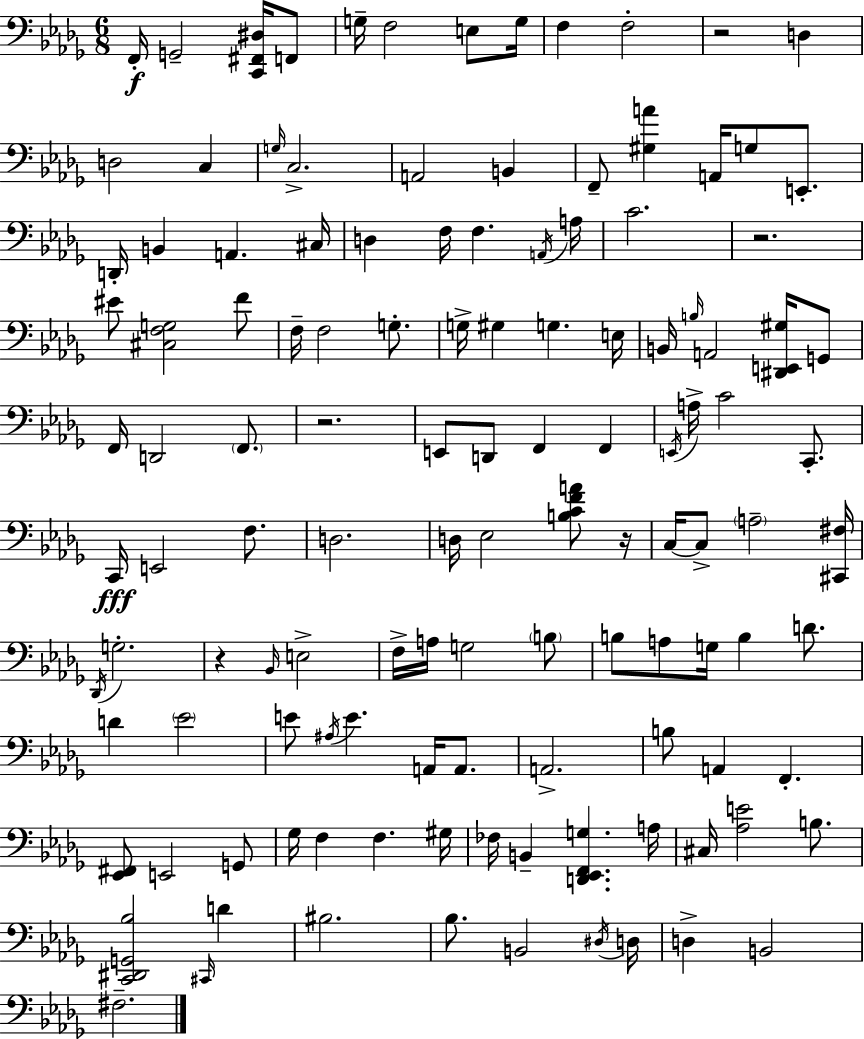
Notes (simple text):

F2/s G2/h [C2,F#2,D#3]/s F2/e G3/s F3/h E3/e G3/s F3/q F3/h R/h D3/q D3/h C3/q {G3/s} C3/h. A2/h B2/q F2/e [G#3,A4]/q A2/s G3/e E2/e. D2/s B2/q A2/q. C#3/s D3/q F3/s F3/q. {A2/s} A3/s C4/h. R/h. E#4/e [C#3,F3,G3]/h F4/e F3/s F3/h G3/e. G3/s G#3/q G3/q. E3/s B2/s {B3/s} A2/h [D#2,E2,G#3]/s G2/e F2/s D2/h F2/e. R/h. E2/e D2/e F2/q F2/q {E2/s} A3/s C4/h C2/e. C2/s E2/h F3/e. D3/h. D3/s Eb3/h [B3,C4,F4,A4]/e R/s C3/s C3/e A3/h [C#2,F#3]/s {Db2/s} G3/h. R/q {Bb2/s} E3/h F3/s A3/s G3/h B3/e B3/e A3/e G3/s B3/q D4/e. D4/q Eb4/h E4/e {A#3/s} E4/q. A2/s A2/e. A2/h. B3/e A2/q F2/q. [Eb2,F#2]/e E2/h G2/e Gb3/s F3/q F3/q. G#3/s Fb3/s B2/q [D2,Eb2,F2,G3]/q. A3/s C#3/s [Ab3,E4]/h B3/e. [C2,D#2,G2,Bb3]/h {C#2/s} D4/q B#3/h. Bb3/e. B2/h {D#3/s} D3/s D3/q B2/h F#3/h.